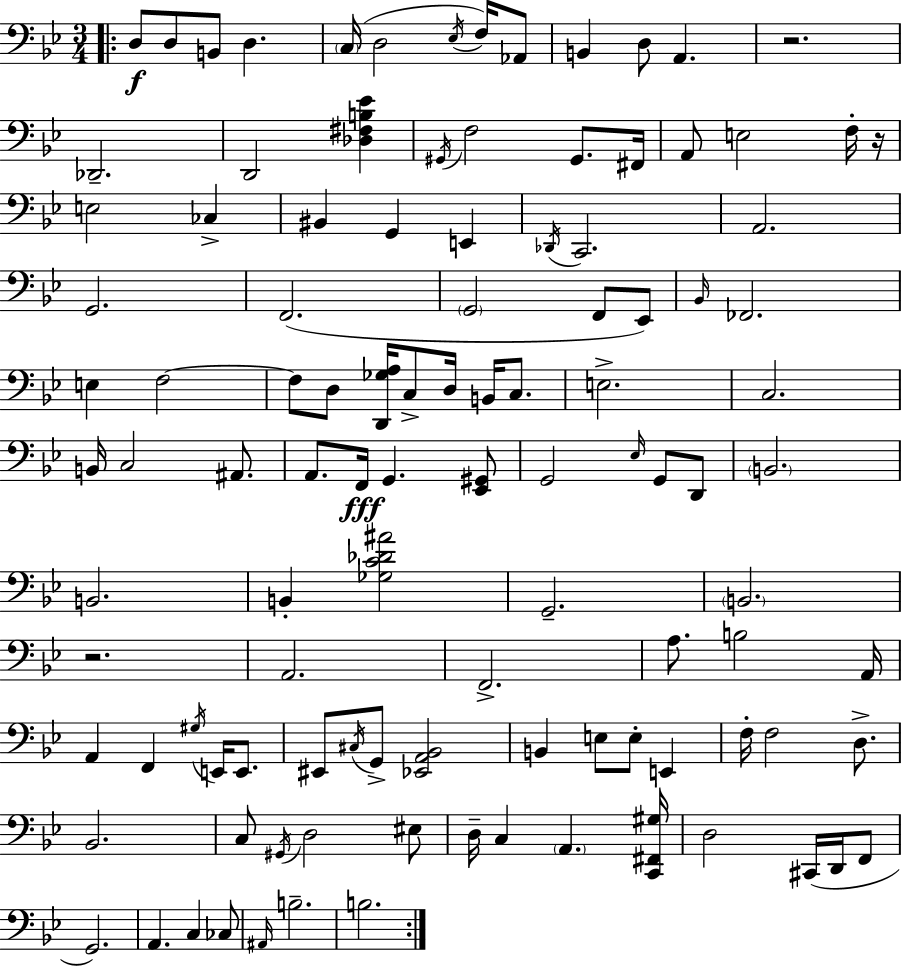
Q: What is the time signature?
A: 3/4